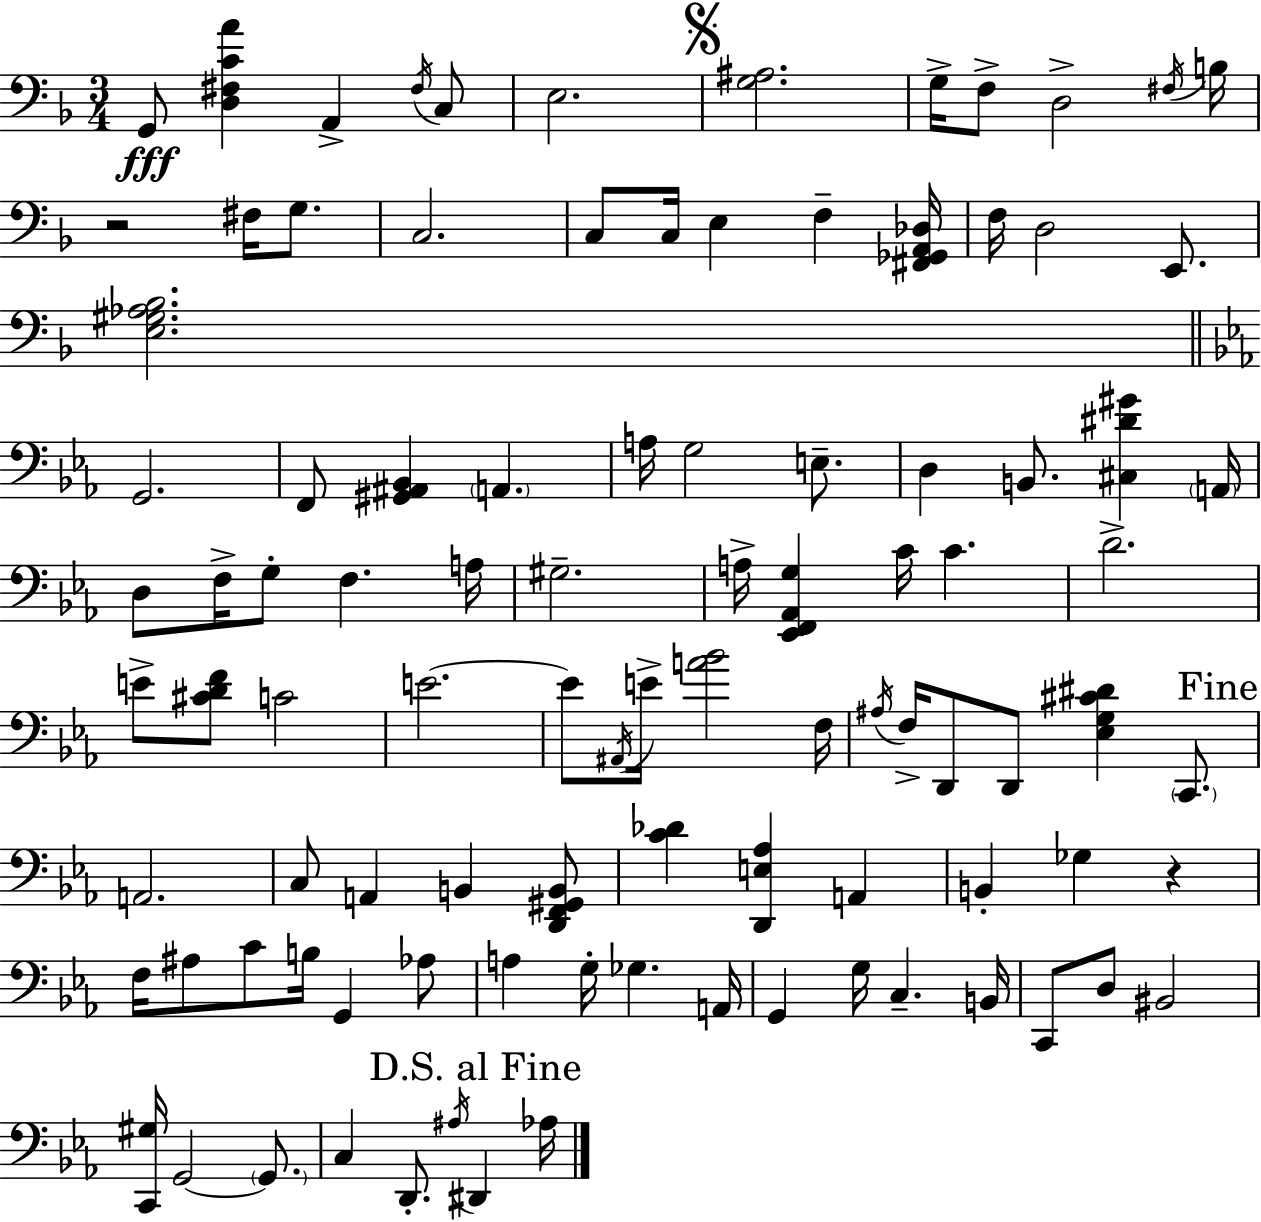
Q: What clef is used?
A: bass